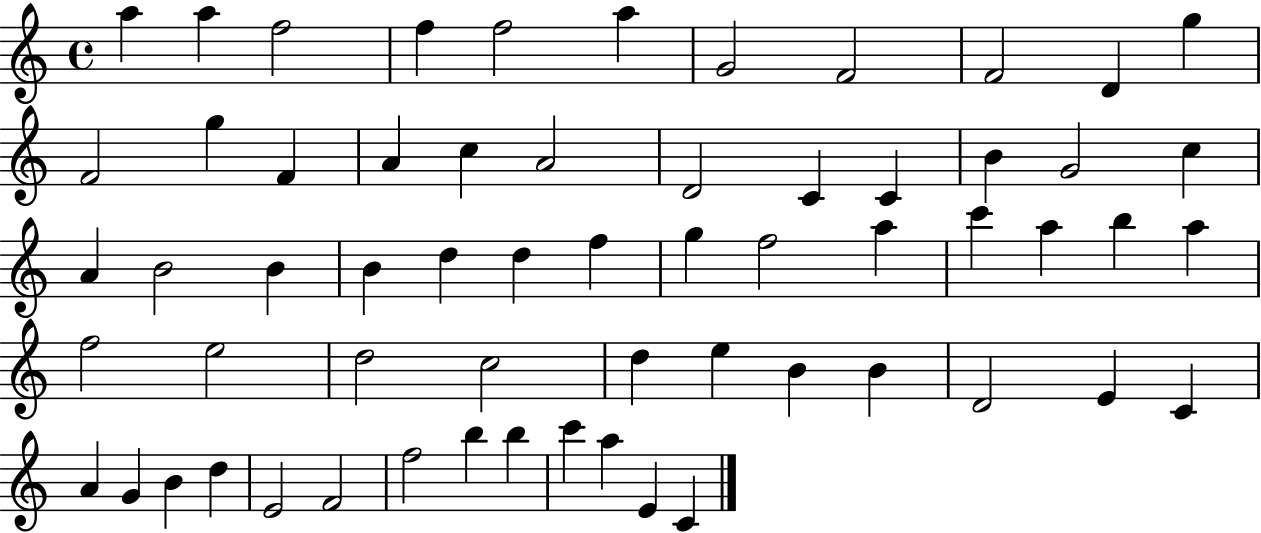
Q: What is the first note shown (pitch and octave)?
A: A5